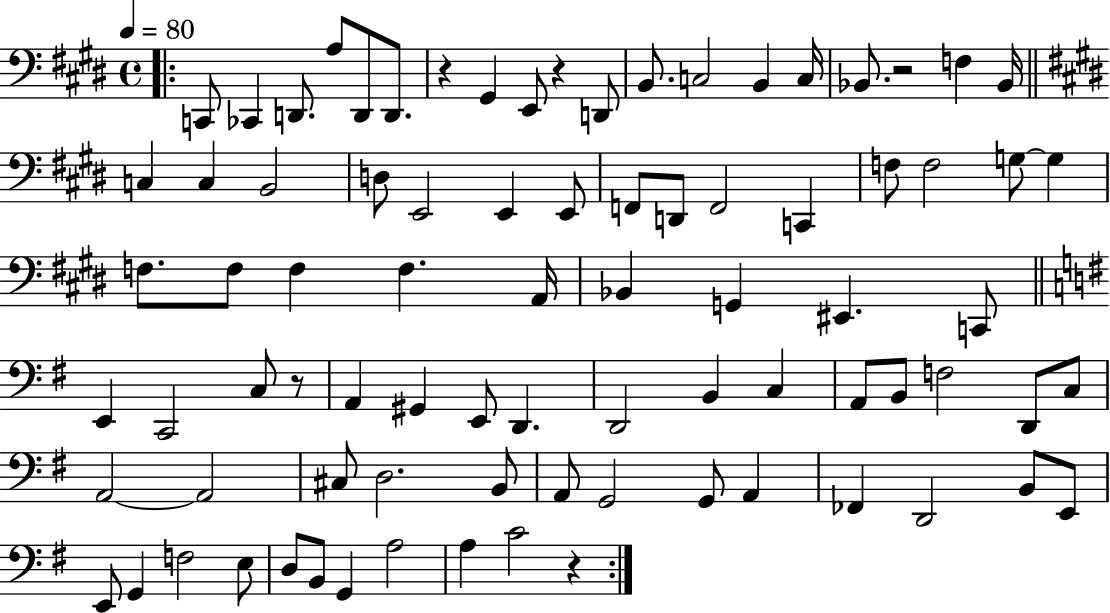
{
  \clef bass
  \time 4/4
  \defaultTimeSignature
  \key e \major
  \tempo 4 = 80
  \repeat volta 2 { \bar ".|:" c,8 ces,4 d,8. a8 d,8 d,8. | r4 gis,4 e,8 r4 d,8 | b,8. c2 b,4 c16 | bes,8. r2 f4 bes,16 | \break \bar "||" \break \key e \major c4 c4 b,2 | d8 e,2 e,4 e,8 | f,8 d,8 f,2 c,4 | f8 f2 g8~ g4 | \break f8. f8 f4 f4. a,16 | bes,4 g,4 eis,4. c,8 | \bar "||" \break \key g \major e,4 c,2 c8 r8 | a,4 gis,4 e,8 d,4. | d,2 b,4 c4 | a,8 b,8 f2 d,8 c8 | \break a,2~ a,2 | cis8 d2. b,8 | a,8 g,2 g,8 a,4 | fes,4 d,2 b,8 e,8 | \break e,8 g,4 f2 e8 | d8 b,8 g,4 a2 | a4 c'2 r4 | }
}